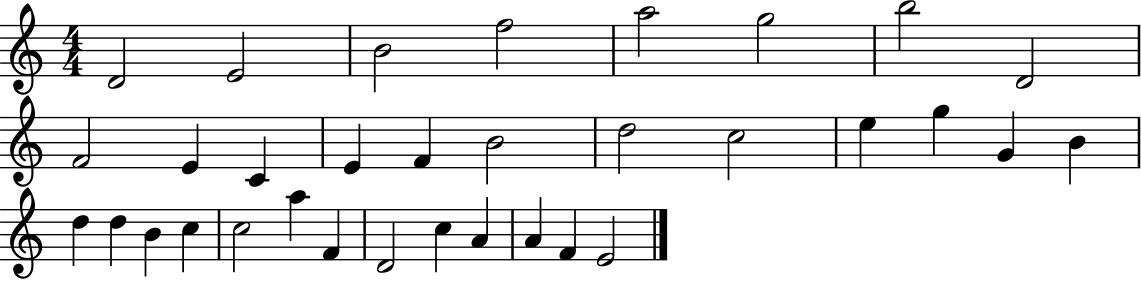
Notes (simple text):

D4/h E4/h B4/h F5/h A5/h G5/h B5/h D4/h F4/h E4/q C4/q E4/q F4/q B4/h D5/h C5/h E5/q G5/q G4/q B4/q D5/q D5/q B4/q C5/q C5/h A5/q F4/q D4/h C5/q A4/q A4/q F4/q E4/h